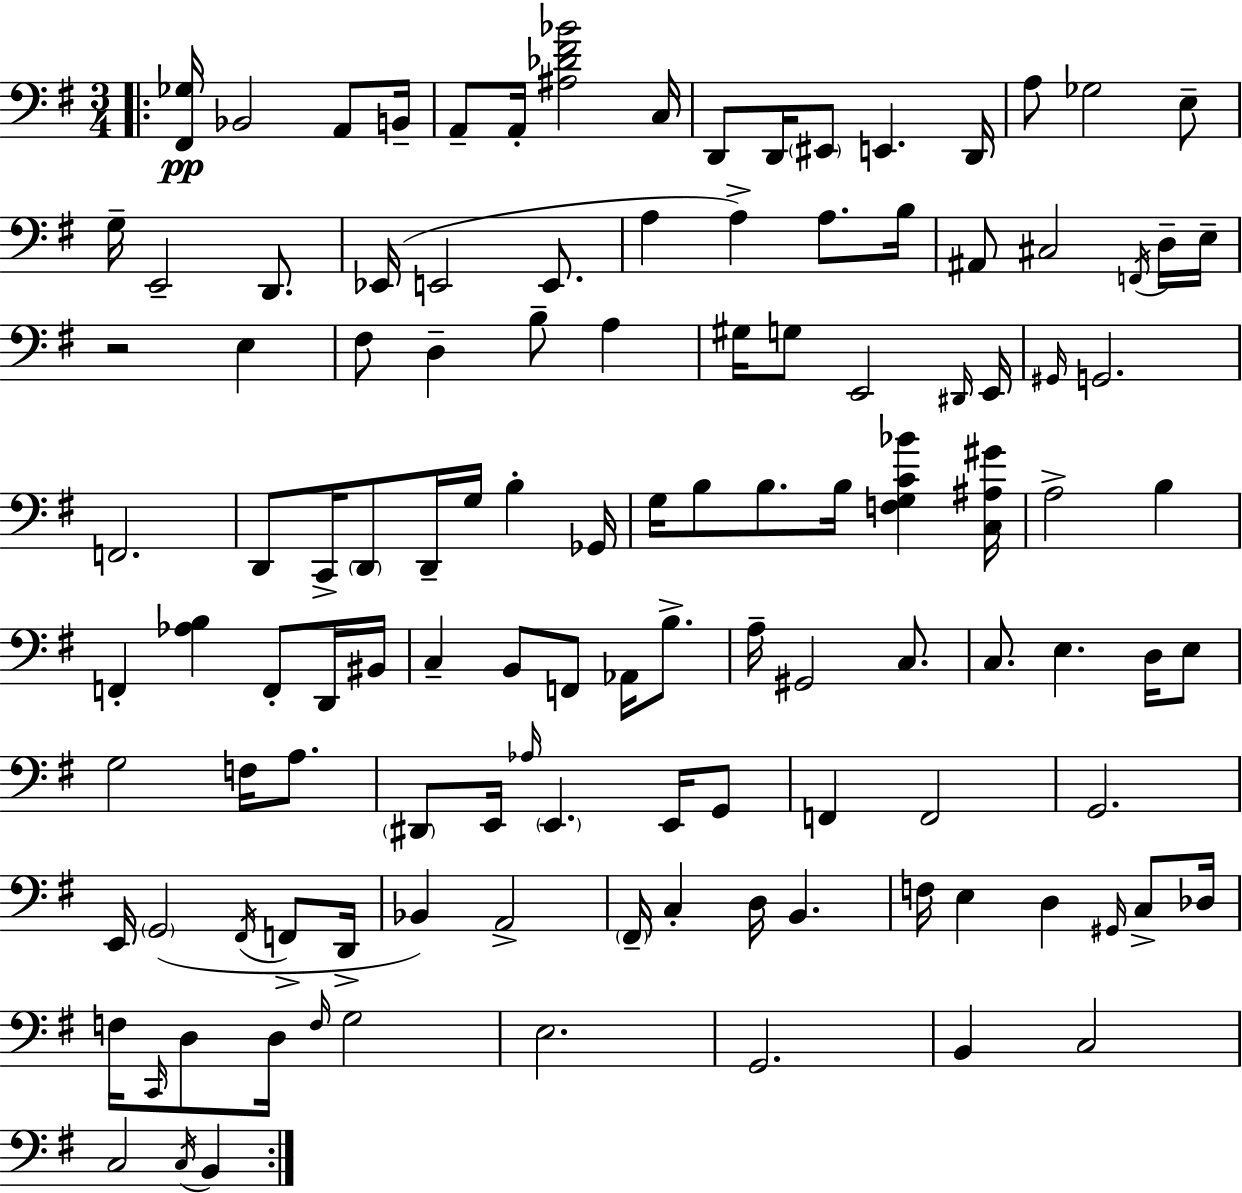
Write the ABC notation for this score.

X:1
T:
M:3/4
L:1/8
K:Em clef=bass
|: !pp![F,,_G,]/2 _B,,4 A,, !tenuto!=B,,/2 | !tenuto!A,, .A,,/2 [^A,_DF_B]4 C,/2 | D,, D,,/2 ^E,, =E,,3 D,,/2 | A, _G,4 !tenuto!E, |
!tenuto!G,/2 !tenuto!E,,4 D,,3/2 | (_E,,/2 =E,,4 =E,,3/2 | A,2 !accent!A,2) A,3/2 B,/2 | ^A,, ^C,4 {/=F,,/2} !tenuto!D,/2 !tenuto!E,/2 |
z4 E,2 | F, !tenuto!D,2 !tenuto!B, A,2 | ^G,/2 =G, E,,4 {^D,,/2} E,,/2 | {^G,,/2} =G,,6 |
=F,,6 | D,, !accent!C,,/2 D,, !tenuto!D,,/2 G,/2 .B,2 _G,,/2 | G,/2 B, B,3/2 B,/2 [=F,G,C_B]2 [C,^A,^G]/2 | !accent!A,4 B,2 |
.=F,,2 [_A,B,]2 .=F,, D,,/2 ^B,,/2 | !tenuto!C,2 B,, =F,, _A,,/2 !accent!B,3/2 | !tenuto!A,/2 ^G,,4 C,3/2 | C,3/2 E,3 D,/2 E, |
G,4 =F,/2 A,3/2 | ^D,, E,,/2 {_A,/2} E,,3 E,,/2 G,, | =F,,2 =F,,4 | G,,6 |
E,,/2 (G,,4 {/F,,/2} !accent!=F,, !accent!D,,/2 | _B,,2) !accent!A,,4 | !tenuto!F,,/2 .C,2 D,/2 B,,3 | =F,/2 E,2 D,2 {^G,,/2} !accent!C, _D,/2 |
=F,/2 {C,,/2} D, D,/2 {=F,/2} G,4 | E,6 | G,,6 | B,,2 C,4 |
C,4 {/C,/2} B,,2 :|